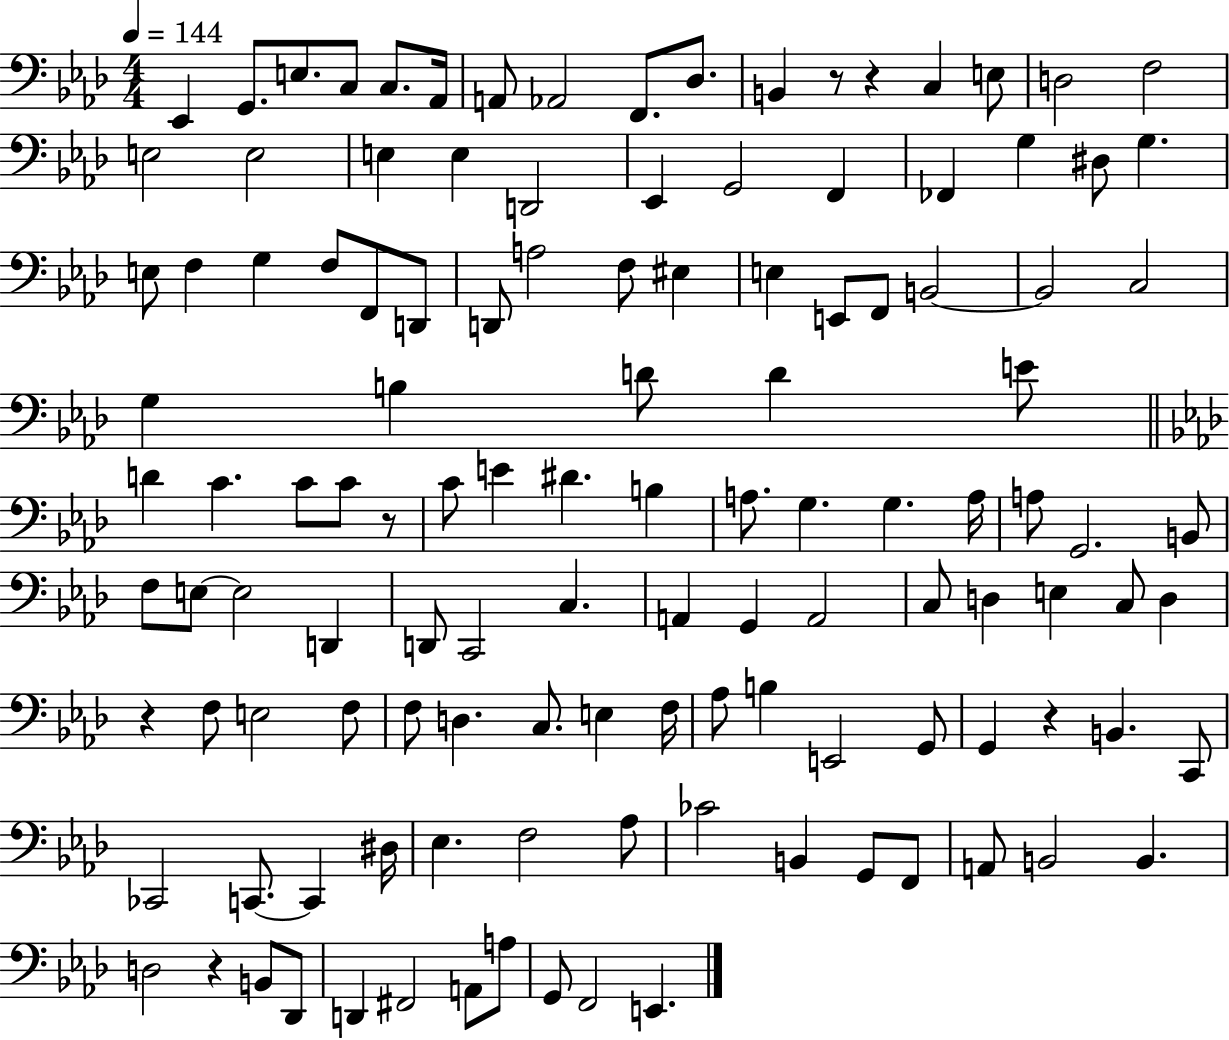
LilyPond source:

{
  \clef bass
  \numericTimeSignature
  \time 4/4
  \key aes \major
  \tempo 4 = 144
  ees,4 g,8. e8. c8 c8. aes,16 | a,8 aes,2 f,8. des8. | b,4 r8 r4 c4 e8 | d2 f2 | \break e2 e2 | e4 e4 d,2 | ees,4 g,2 f,4 | fes,4 g4 dis8 g4. | \break e8 f4 g4 f8 f,8 d,8 | d,8 a2 f8 eis4 | e4 e,8 f,8 b,2~ | b,2 c2 | \break g4 b4 d'8 d'4 e'8 | \bar "||" \break \key aes \major d'4 c'4. c'8 c'8 r8 | c'8 e'4 dis'4. b4 | a8. g4. g4. a16 | a8 g,2. b,8 | \break f8 e8~ e2 d,4 | d,8 c,2 c4. | a,4 g,4 a,2 | c8 d4 e4 c8 d4 | \break r4 f8 e2 f8 | f8 d4. c8. e4 f16 | aes8 b4 e,2 g,8 | g,4 r4 b,4. c,8 | \break ces,2 c,8.~ c,4 dis16 | ees4. f2 aes8 | ces'2 b,4 g,8 f,8 | a,8 b,2 b,4. | \break d2 r4 b,8 des,8 | d,4 fis,2 a,8 a8 | g,8 f,2 e,4. | \bar "|."
}